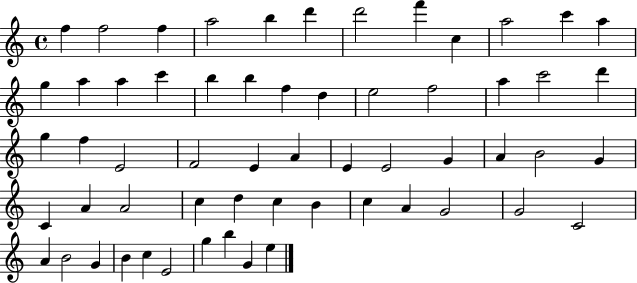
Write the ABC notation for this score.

X:1
T:
M:C
L:1/8
K:C
f2 f4 f2 | a4 b2 d'2 | d'4 f'2 c2 | a4 c'2 a2 |
g2 a2 a2 c'2 | b2 b2 f2 d2 | e4 f4 | a2 c'4 d'2 |
g2 f2 E4 | F4 E2 A2 | E2 E4 G2 | A2 B4 G2 |
C2 A2 A4 | c2 d2 c2 B2 | c2 A2 G4 | G4 C4 |
A2 B4 G2 | B2 c2 E4 | g2 b2 G2 e2 |]